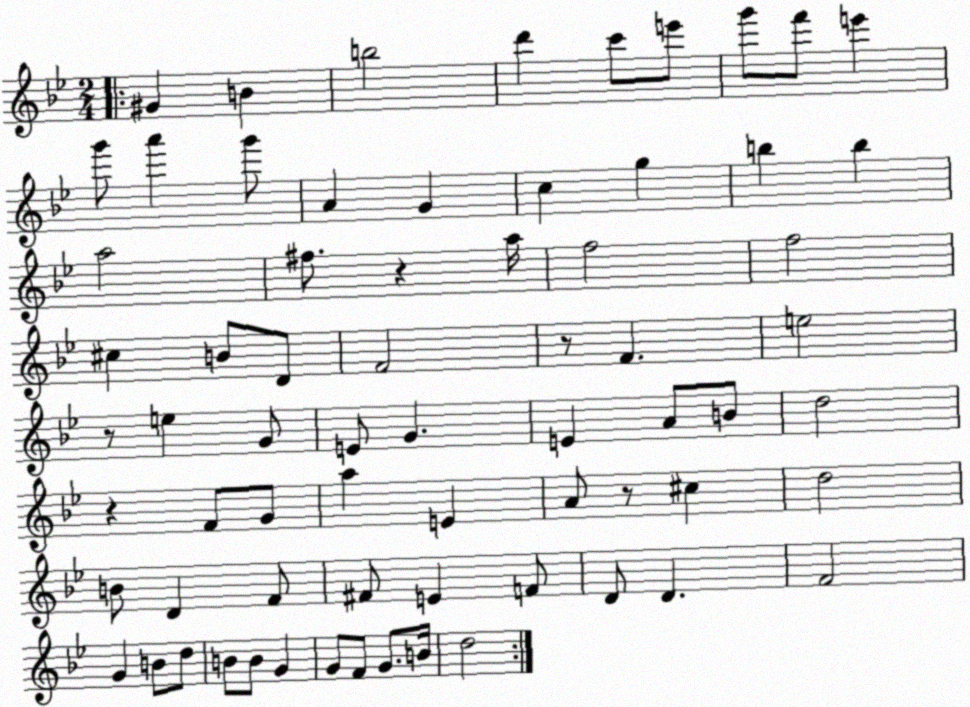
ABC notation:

X:1
T:
M:2/4
L:1/8
K:Bb
|: ^G2 =B2 | =b4 | d'2 c' =e' | g' f' =e'2 |
g' a'2 g' | A2 G2 | c2 g2 | =b2 =b2 |
a4 | ^f3/2 z2 a/2 | f4 | f4 |
^c2 =B D | F4 | z F3 | =e4 |
z =e2 G | =E G3 | =E2 A =B | d4 |
z2 F G | a2 =E2 | A z ^c2 | d4 |
=B D2 F | ^F =E2 =F | D D3 | F4 |
G2 =B d | =B =B G2 | G F G3/2 =B/2 | d4 :|